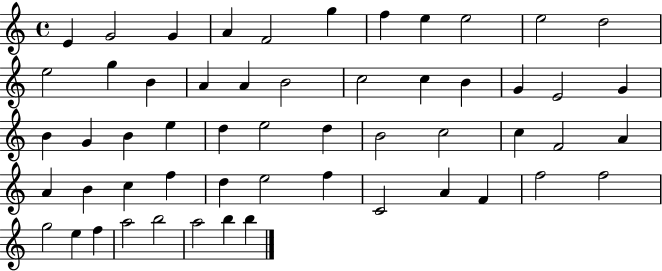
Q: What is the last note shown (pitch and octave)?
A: B5